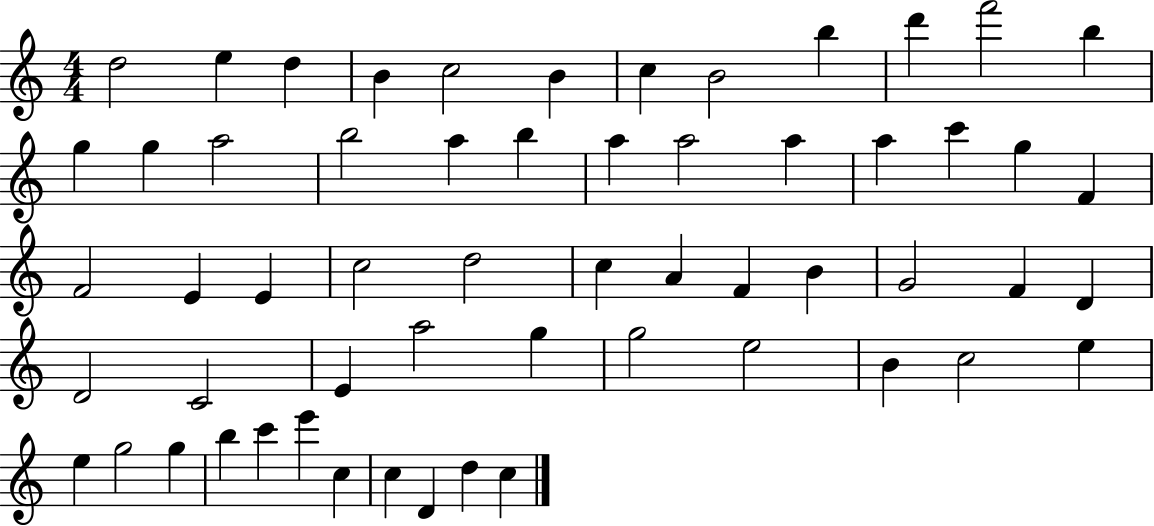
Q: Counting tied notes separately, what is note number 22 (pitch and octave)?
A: A5